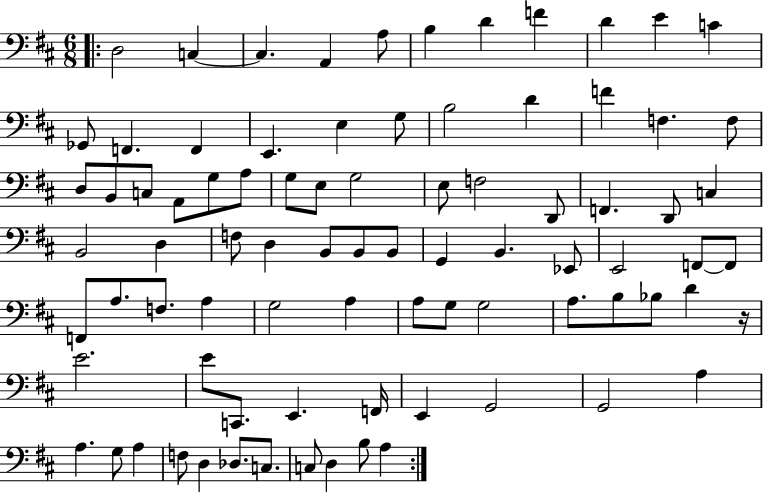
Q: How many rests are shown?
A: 1